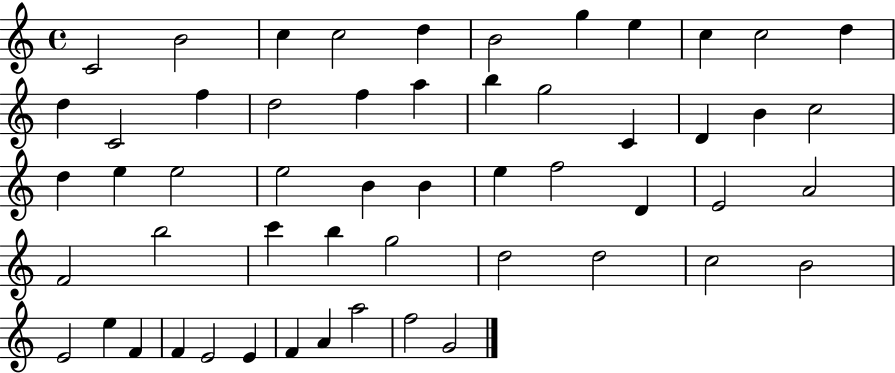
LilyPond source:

{
  \clef treble
  \time 4/4
  \defaultTimeSignature
  \key c \major
  c'2 b'2 | c''4 c''2 d''4 | b'2 g''4 e''4 | c''4 c''2 d''4 | \break d''4 c'2 f''4 | d''2 f''4 a''4 | b''4 g''2 c'4 | d'4 b'4 c''2 | \break d''4 e''4 e''2 | e''2 b'4 b'4 | e''4 f''2 d'4 | e'2 a'2 | \break f'2 b''2 | c'''4 b''4 g''2 | d''2 d''2 | c''2 b'2 | \break e'2 e''4 f'4 | f'4 e'2 e'4 | f'4 a'4 a''2 | f''2 g'2 | \break \bar "|."
}